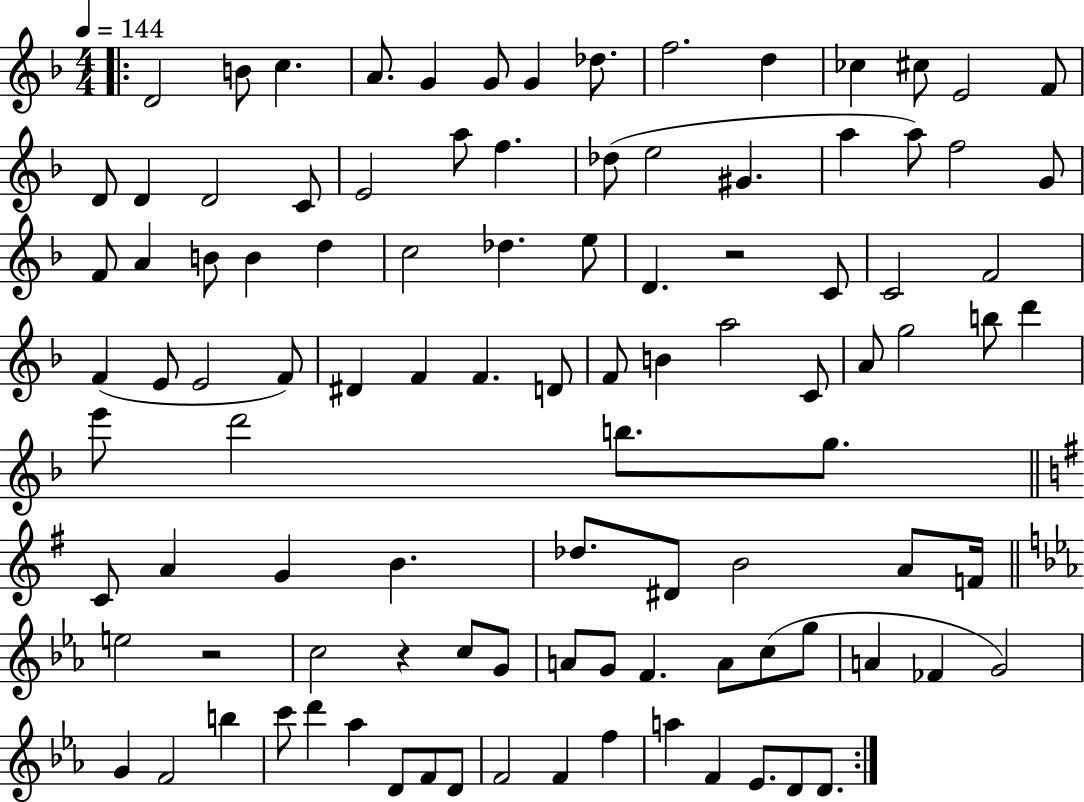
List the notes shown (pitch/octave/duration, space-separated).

D4/h B4/e C5/q. A4/e. G4/q G4/e G4/q Db5/e. F5/h. D5/q Cb5/q C#5/e E4/h F4/e D4/e D4/q D4/h C4/e E4/h A5/e F5/q. Db5/e E5/h G#4/q. A5/q A5/e F5/h G4/e F4/e A4/q B4/e B4/q D5/q C5/h Db5/q. E5/e D4/q. R/h C4/e C4/h F4/h F4/q E4/e E4/h F4/e D#4/q F4/q F4/q. D4/e F4/e B4/q A5/h C4/e A4/e G5/h B5/e D6/q E6/e D6/h B5/e. G5/e. C4/e A4/q G4/q B4/q. Db5/e. D#4/e B4/h A4/e F4/s E5/h R/h C5/h R/q C5/e G4/e A4/e G4/e F4/q. A4/e C5/e G5/e A4/q Fb4/q G4/h G4/q F4/h B5/q C6/e D6/q Ab5/q D4/e F4/e D4/e F4/h F4/q F5/q A5/q F4/q Eb4/e. D4/e D4/e.